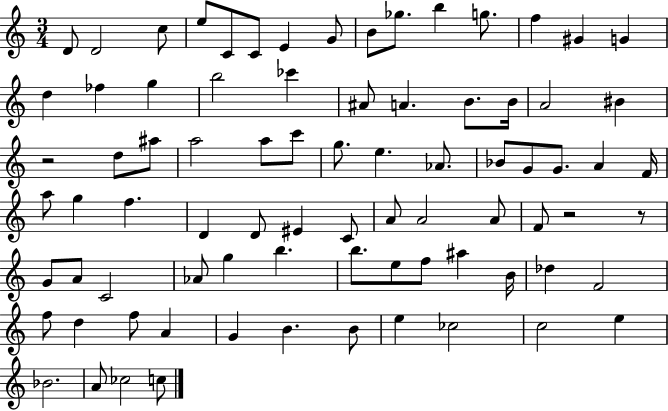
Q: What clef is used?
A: treble